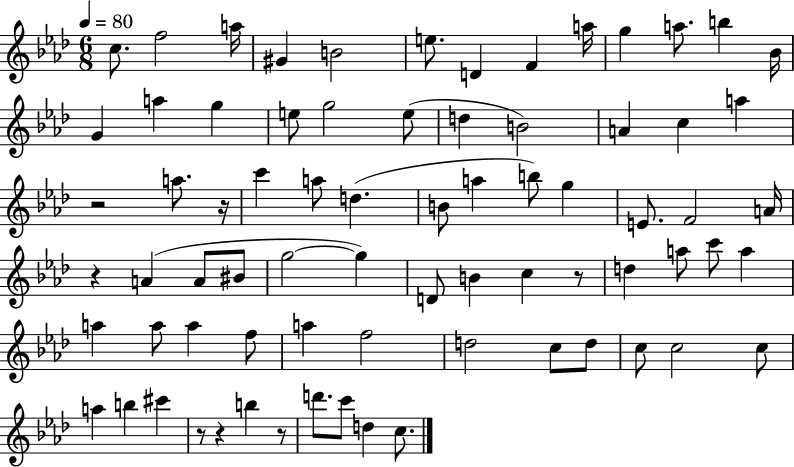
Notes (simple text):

C5/e. F5/h A5/s G#4/q B4/h E5/e. D4/q F4/q A5/s G5/q A5/e. B5/q Bb4/s G4/q A5/q G5/q E5/e G5/h E5/e D5/q B4/h A4/q C5/q A5/q R/h A5/e. R/s C6/q A5/e D5/q. B4/e A5/q B5/e G5/q E4/e. F4/h A4/s R/q A4/q A4/e B#4/e G5/h G5/q D4/e B4/q C5/q R/e D5/q A5/e C6/e A5/q A5/q A5/e A5/q F5/e A5/q F5/h D5/h C5/e D5/e C5/e C5/h C5/e A5/q B5/q C#6/q R/e R/q B5/q R/e D6/e. C6/e D5/q C5/e.